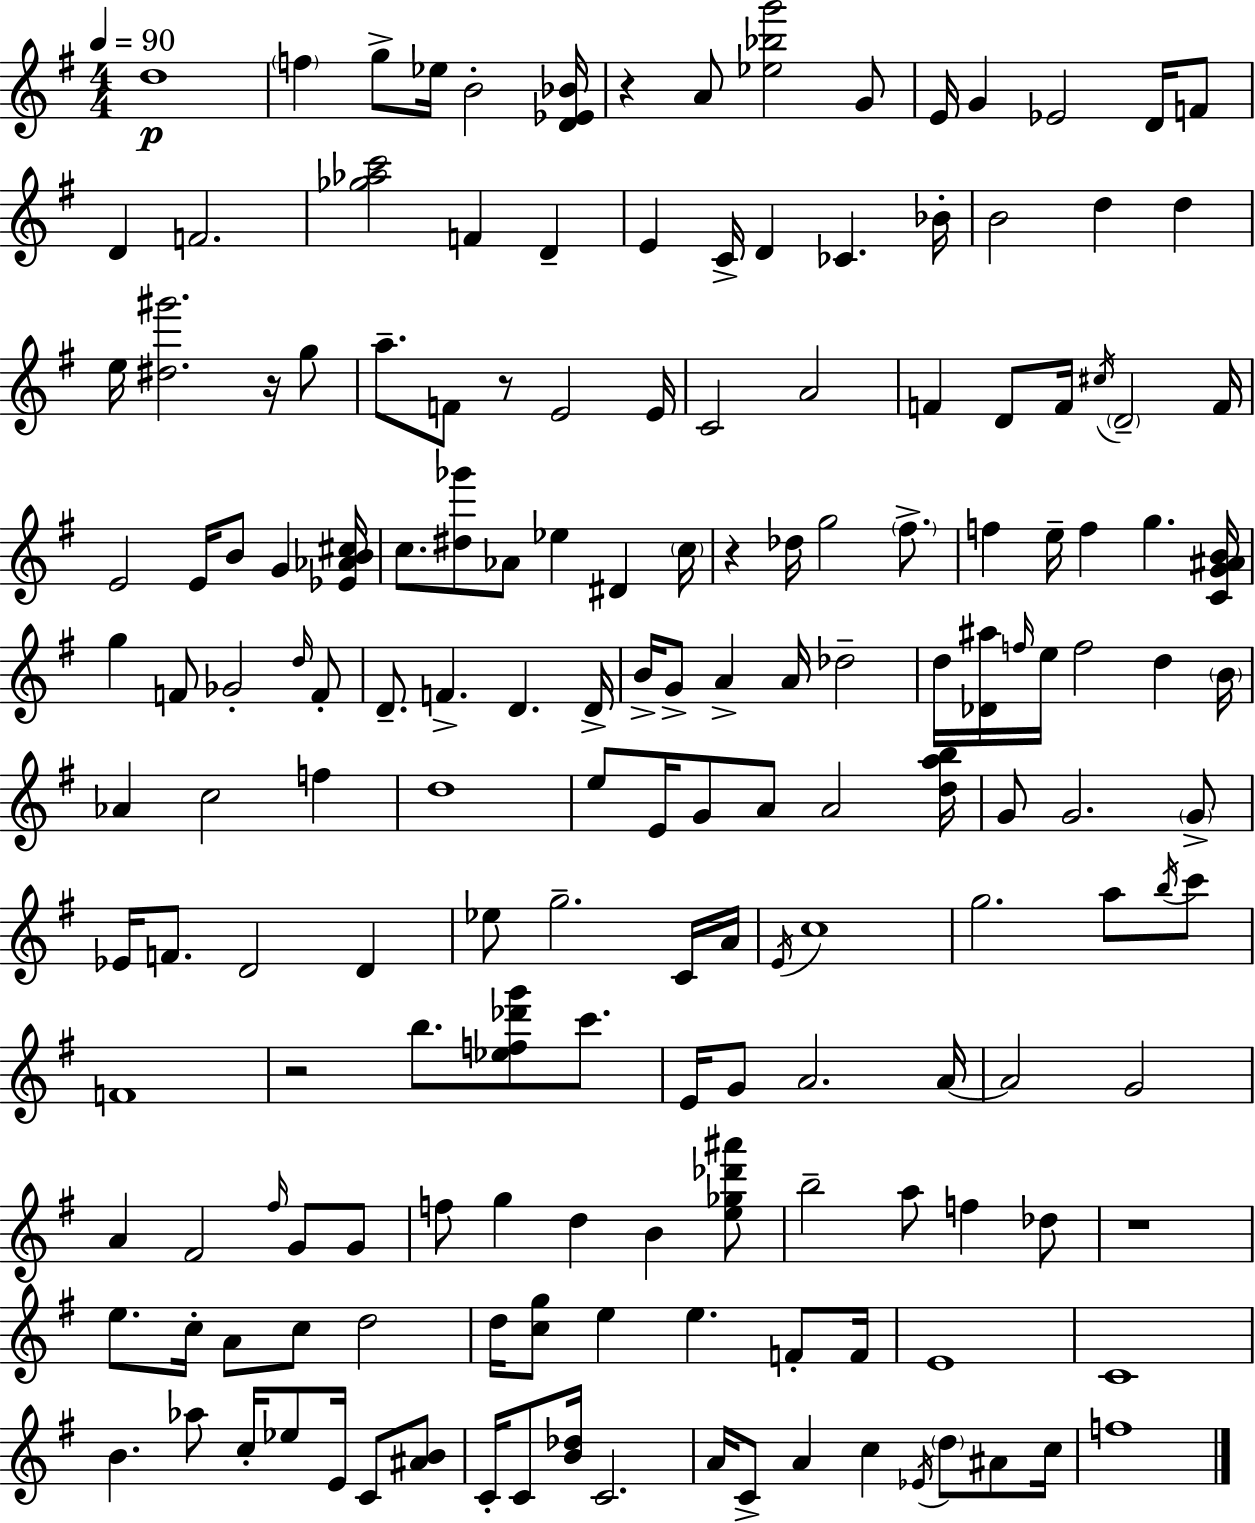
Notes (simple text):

D5/w F5/q G5/e Eb5/s B4/h [D4,Eb4,Bb4]/s R/q A4/e [Eb5,Bb5,G6]/h G4/e E4/s G4/q Eb4/h D4/s F4/e D4/q F4/h. [Gb5,Ab5,C6]/h F4/q D4/q E4/q C4/s D4/q Cb4/q. Bb4/s B4/h D5/q D5/q E5/s [D#5,G#6]/h. R/s G5/e A5/e. F4/e R/e E4/h E4/s C4/h A4/h F4/q D4/e F4/s {C#5/s} D4/h F4/s E4/h E4/s B4/e G4/q [Eb4,Ab4,B4,C#5]/s C5/e. [D#5,Gb6]/e Ab4/e Eb5/q D#4/q C5/s R/q Db5/s G5/h F#5/e. F5/q E5/s F5/q G5/q. [C4,G4,A#4,B4]/s G5/q F4/e Gb4/h {D5/s} F4/e D4/e. F4/q. D4/q. D4/s B4/s G4/e A4/q A4/s Db5/h D5/s [Db4,A#5]/s {F5/s} E5/s F5/h D5/q B4/s Ab4/q C5/h F5/q D5/w E5/e E4/s G4/e A4/e A4/h [D5,A5,B5]/s G4/e G4/h. G4/e Eb4/s F4/e. D4/h D4/q Eb5/e G5/h. C4/s A4/s {E4/s} C5/w G5/h. A5/e {B5/s} C6/e F4/w R/h B5/e. [Eb5,F5,Db6,G6]/e C6/e. E4/s G4/e A4/h. A4/s A4/h G4/h A4/q F#4/h {F#5/s} G4/e G4/e F5/e G5/q D5/q B4/q [E5,Gb5,Db6,A#6]/e B5/h A5/e F5/q Db5/e R/w E5/e. C5/s A4/e C5/e D5/h D5/s [C5,G5]/e E5/q E5/q. F4/e F4/s E4/w C4/w B4/q. Ab5/e C5/s Eb5/e E4/s C4/e [A#4,B4]/e C4/s C4/e [B4,Db5]/s C4/h. A4/s C4/e A4/q C5/q {Eb4/s} D5/e A#4/e C5/s F5/w